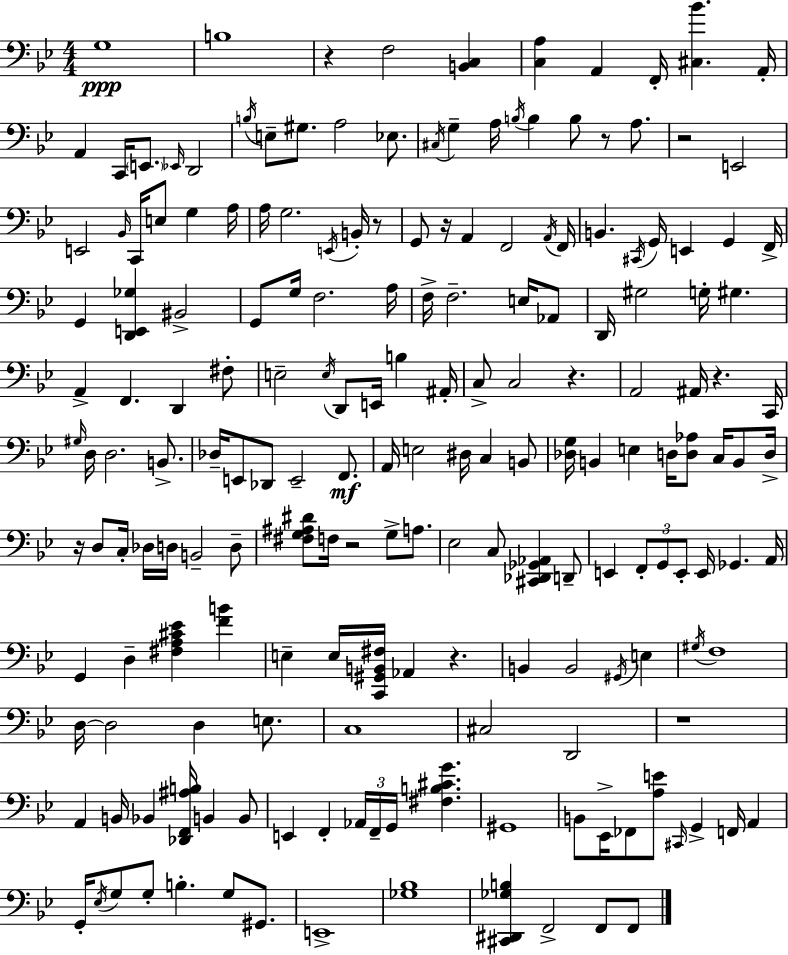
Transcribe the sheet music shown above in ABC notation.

X:1
T:
M:4/4
L:1/8
K:Gm clef=bass
!ppp!G,8 | =B,8 | z2 F,4 [=B,,C,]2 | [C,A,]2 A,,2 .F,,/2 [^C,B]3 .A,,/2 |
A,,2 C,,/2 =E,,3/2 {_E,,/2} D,,4 | {/=B,/2} !tenuto!=E, ^G,3/2 A,4 _E,3/2 | {/^C,/2} !tenuto!G,2 A,/2 {/=B,/2} =B,2 =B, z A,3/2 | z4 =E,,4 |
=E,,4 {B,,/2} C,,/2 =E, G,2 A,/2 | A,/2 G,6 {/=E,,/2} .=B,,/2 z | G,, z/2 A,,2 F,,4 {/A,,/2} F,,/2 | =B,,3 {/^C,,/2} G,,/2 =E,,2 G,,2 !accent!F,,/2 |
G,,2 [D,,=E,,_G,]2 !accent!^B,,4 | G,, G,/2 F,6 A,/2 | !accent!F,/2 !tenuto!F,6 =E,/2 _A,, | D,,/2 ^G,4 .=G,/2 ^G,3 |
!accent!A,,2 F,,3 D,,2 .^F, | !tenuto!=E,4 {/=E,/2} D,, =E,,/2 =B,2 .^A,,/2 | !accent!C, C,4 z3 | A,,4 ^A,,/2 z3 C,,/2 |
{^G,/2} D,/2 D,6 !accent!=B,,3/2 | !tenuto!_D,/2 =E,, _D,, !tenuto!=E,,4 !mf!F,,3/2 | A,,/2 =E,4 ^D,/2 C,2 =B,, | [_D,G,]/2 =B,,2 =E,2 =D,/2 [=D,_A,] C,/2 =B,, !accent!=D,/2 |
z/2 D, .C,/2 _D,/2 =D,/2 !tenuto!=B,,4 !tenuto!=D, | [^F,G,^A,^D] =F,/2 z4 !accent!G, =A,3/2 | E,4 C, [^C,,_D,,_G,,_A,,]2 !tenuto!=D,, | =E,,2 (3.F,, G,, .=E,, =E,,/2 _G,,3 A,,/2 |
G,,2 !tenuto!D,2 [^F,A,^CE]2 [=F=B]2 | !tenuto!=E,2 =E,/2 [C,,^G,,=B,,^F,]/2 _A,,2 z3 | =B,,2 =B,,4 {/^G,,/2} =E,2 | {/^G,/2} F,8 |
D,/2- D,4 D,2 =E,3/2 | C,8 | ^C,4 D,,4 | z8 |
A,,2 =B,,/2 _B,,2 [_D,,F,,^A,=B,]/2 =B,,2 =B,, | =E,,2 .F,,2 (3_A,,/2 !tenuto!F,,/2 G,,/2 [^F,=B,^CG]3 | ^G,,8 | =B,, !accent!E,,/2 _F,, [A,=E] {^C,,/2} !accent!G,,2 =F,,/2 A,,2 |
.G,,/2 {/E,/2} G, .G, .=B,3 G, ^G,,3/2 | !accent!=E,,8 | [_G,B,]8 | [^C,,^D,,_G,=B,]2 !accent!F,,4 F,, F,, |]